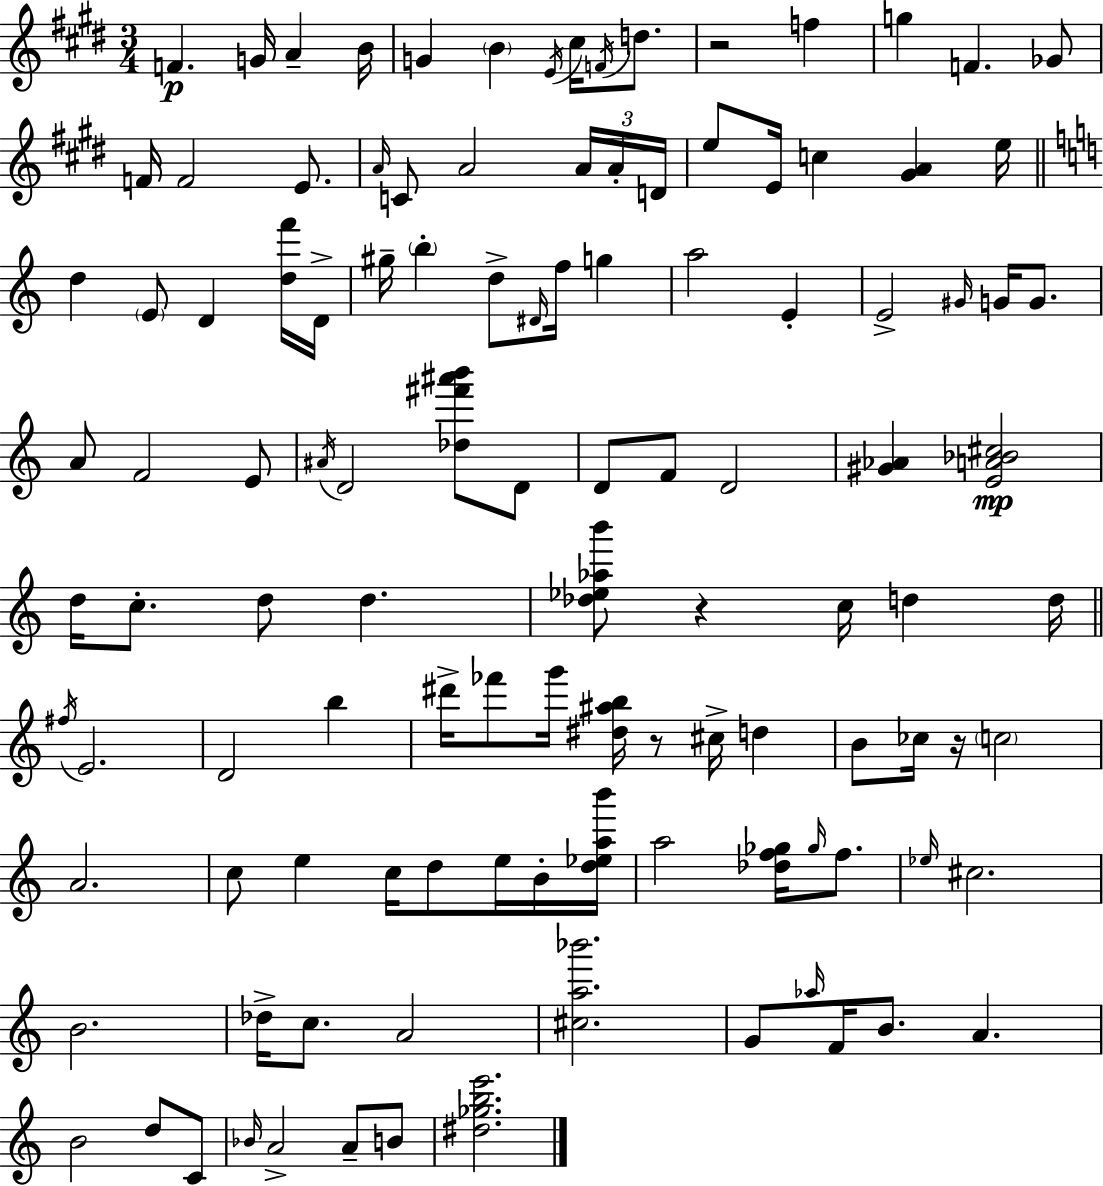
F4/q. G4/s A4/q B4/s G4/q B4/q {E4/s} C#5/s {F4/s} D5/e. R/h F5/q G5/q F4/q. Gb4/e F4/s F4/h E4/e. {A4/s} C4/e A4/h 3(A4/s A4/s D4/s) E5/e E4/s C5/q [G#4,A4]/q E5/s D5/q E4/e D4/q [D5,F6]/s D4/s G#5/s B5/q D5/e {D#4/s} F5/s G5/q A5/h E4/q E4/h {G#4/s} G4/s G4/e. A4/e F4/h E4/e {A#4/s} D4/h [Db5,F#6,A#6,B6]/e D4/e D4/e F4/e D4/h [G#4,Ab4]/q [E4,A4,Bb4,C#5]/h D5/s C5/e. D5/e D5/q. [Db5,Eb5,Ab5,B6]/e R/q C5/s D5/q D5/s {F#5/s} E4/h. D4/h B5/q D#6/s Fb6/e G6/s [D#5,A#5,B5]/s R/e C#5/s D5/q B4/e Cb5/s R/s C5/h A4/h. C5/e E5/q C5/s D5/e E5/s B4/s [D5,Eb5,A5,B6]/s A5/h [Db5,F5,Gb5]/s {Gb5/s} F5/e. {Eb5/s} C#5/h. B4/h. Db5/s C5/e. A4/h [C#5,A5,Bb6]/h. G4/e {Ab5/s} F4/s B4/e. A4/q. B4/h D5/e C4/e {Bb4/s} A4/h A4/e B4/e [D#5,Gb5,B5,E6]/h.